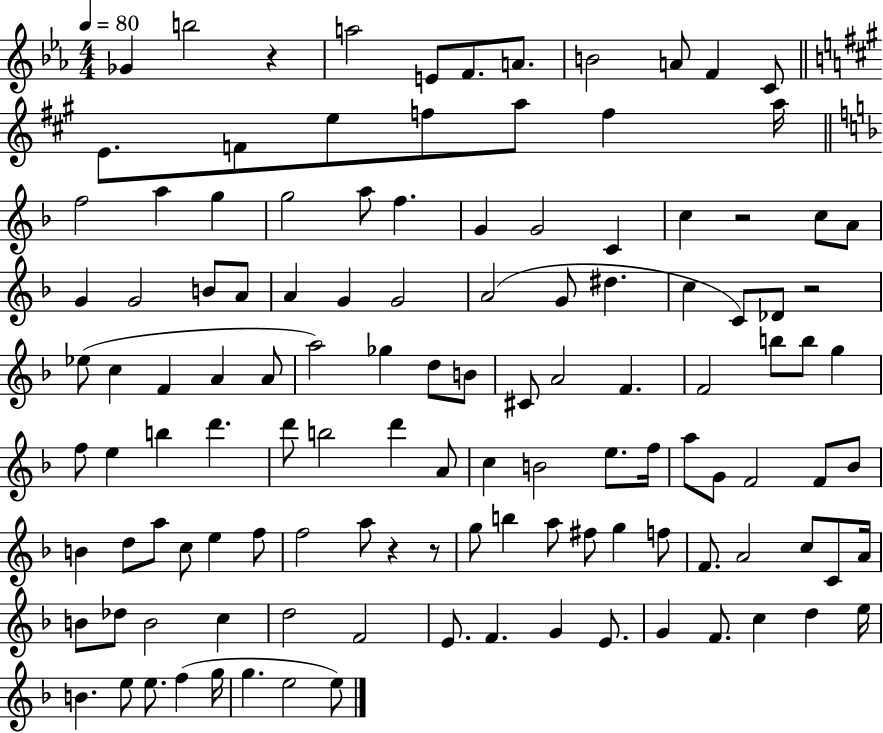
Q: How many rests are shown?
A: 5